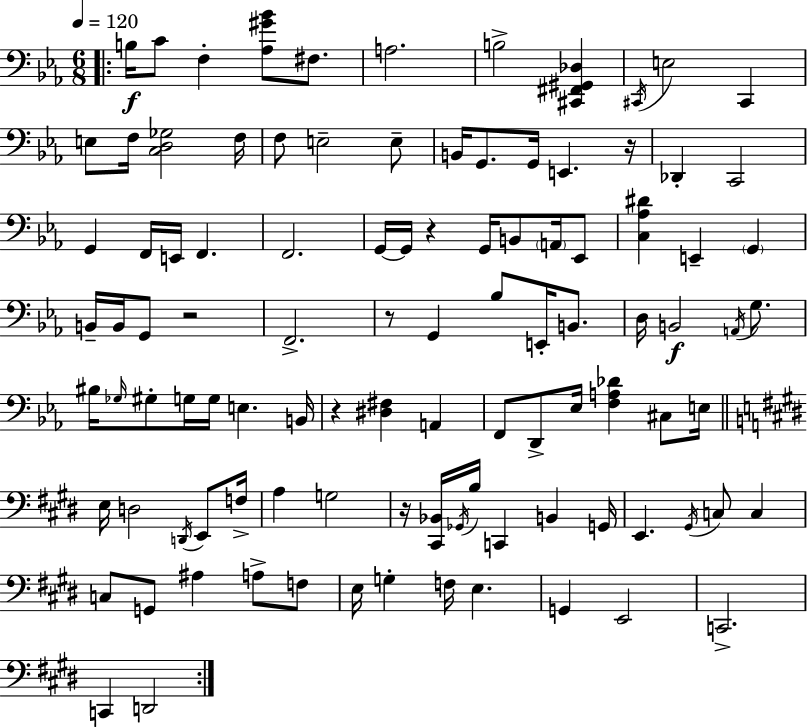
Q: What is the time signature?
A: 6/8